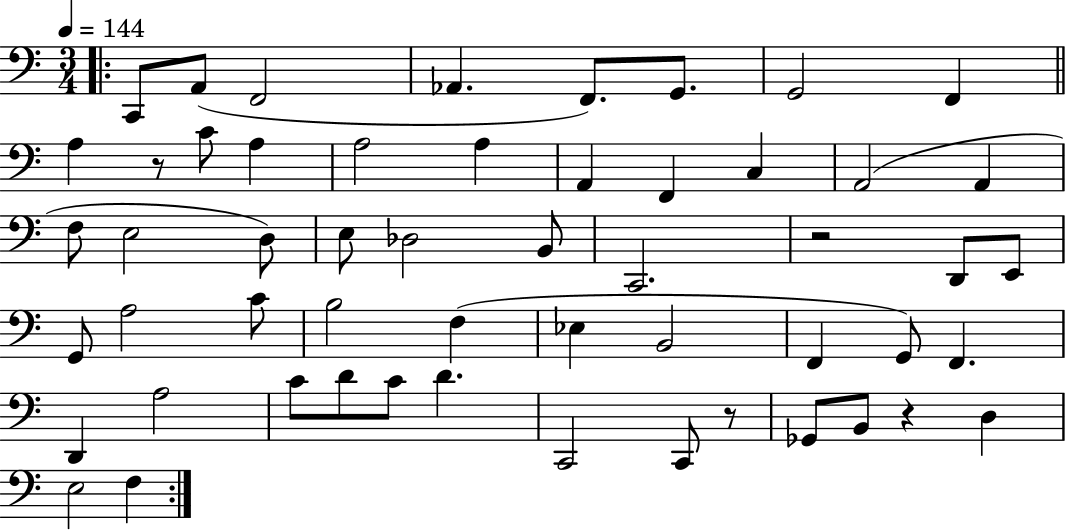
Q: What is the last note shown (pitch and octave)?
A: F3